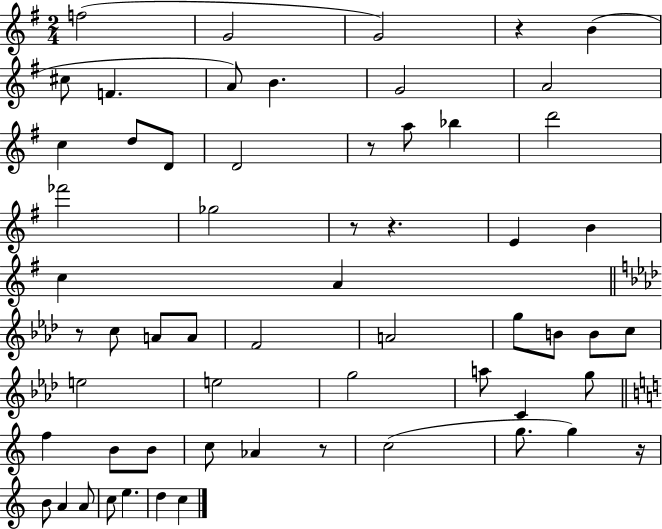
F5/h G4/h G4/h R/q B4/q C#5/e F4/q. A4/e B4/q. G4/h A4/h C5/q D5/e D4/e D4/h R/e A5/e Bb5/q D6/h Fb6/h Gb5/h R/e R/q. E4/q B4/q C5/q A4/q R/e C5/e A4/e A4/e F4/h A4/h G5/e B4/e B4/e C5/e E5/h E5/h G5/h A5/e C4/q G5/e F5/q B4/e B4/e C5/e Ab4/q R/e C5/h G5/e. G5/q R/s B4/e A4/q A4/e C5/e E5/q. D5/q C5/q